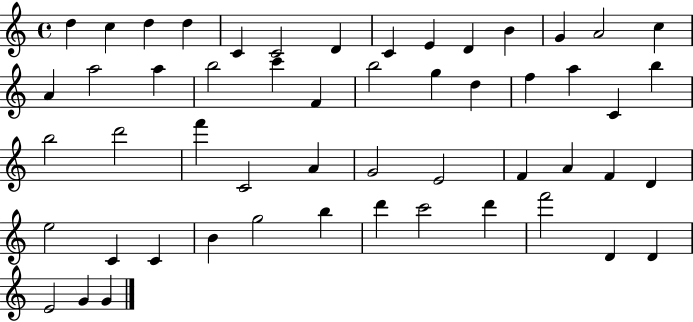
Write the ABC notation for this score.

X:1
T:
M:C
L:1/8
K:C
d2 c2 d2 d2 | C2 C4 D2 | C2 E2 D2 B2 | G2 A4 c2 |
A2 a4 a2 | b4 c'2 F2 | b4 g2 d2 | f2 a2 C2 b2 |
b4 d'4 | f'2 C4 A2 | G4 E4 | F2 A2 F2 D2 |
e4 C2 C2 | B2 g4 b2 | d'2 c'4 d'2 | f'4 D2 D2 |
E4 G2 G2 |]